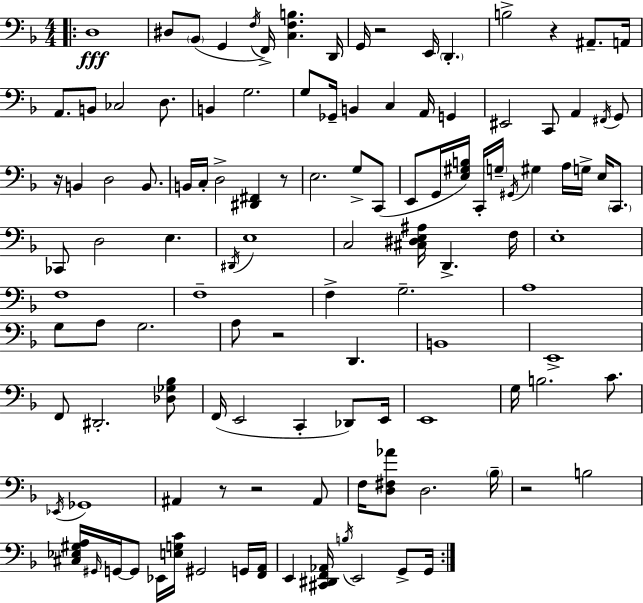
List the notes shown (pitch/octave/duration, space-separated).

D3/w D#3/e Bb2/e G2/q {F3/s} F2/s [C3,F3,B3]/q. D2/s G2/s R/h E2/s D2/q. B3/h R/q A#2/e. A2/s A2/e. B2/e Cb3/h D3/e. B2/q G3/h. G3/e Gb2/s B2/q C3/q A2/s G2/q E#2/h C2/e A2/q {F#2/s} G2/e R/s B2/q D3/h B2/e. B2/s C3/s D3/h [D#2,F#2]/q R/e E3/h. G3/e C2/e E2/e G2/s [E3,G#3,B3]/s C2/s G3/s {G#2/s} G#3/q A3/s G3/s E3/s C2/e. Cb2/e D3/h E3/q. {D#2/s} E3/w C3/h [C#3,D#3,E3,A#3]/s D2/q. F3/s E3/w F3/w F3/w F3/q G3/h. A3/w G3/e A3/e G3/h. A3/e R/h D2/q. B2/w E2/w F2/e D#2/h. [Db3,Gb3,Bb3]/e F2/s E2/h C2/q Db2/e E2/s E2/w G3/s B3/h. C4/e. {Eb2/s} Gb2/w A#2/q R/e R/h A#2/e F3/s [D3,F#3,Ab4]/e D3/h. Bb3/s R/h B3/h [C#3,Eb3,G#3,A3]/s {G#2/s} G2/s G2/e Eb2/s [E3,G3,C4]/s G#2/h G2/s [F2,A2]/s E2/q [C#2,D#2,F2,Ab2]/s {B3/s} E2/h G2/e G2/s